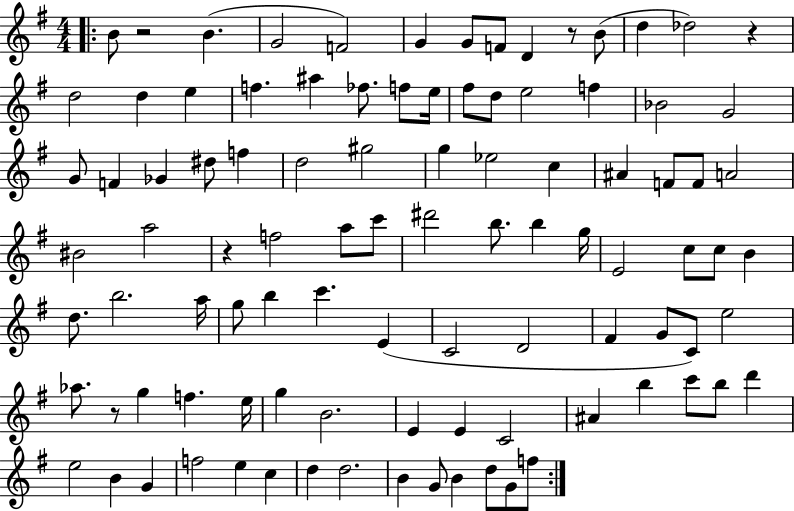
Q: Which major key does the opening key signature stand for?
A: G major